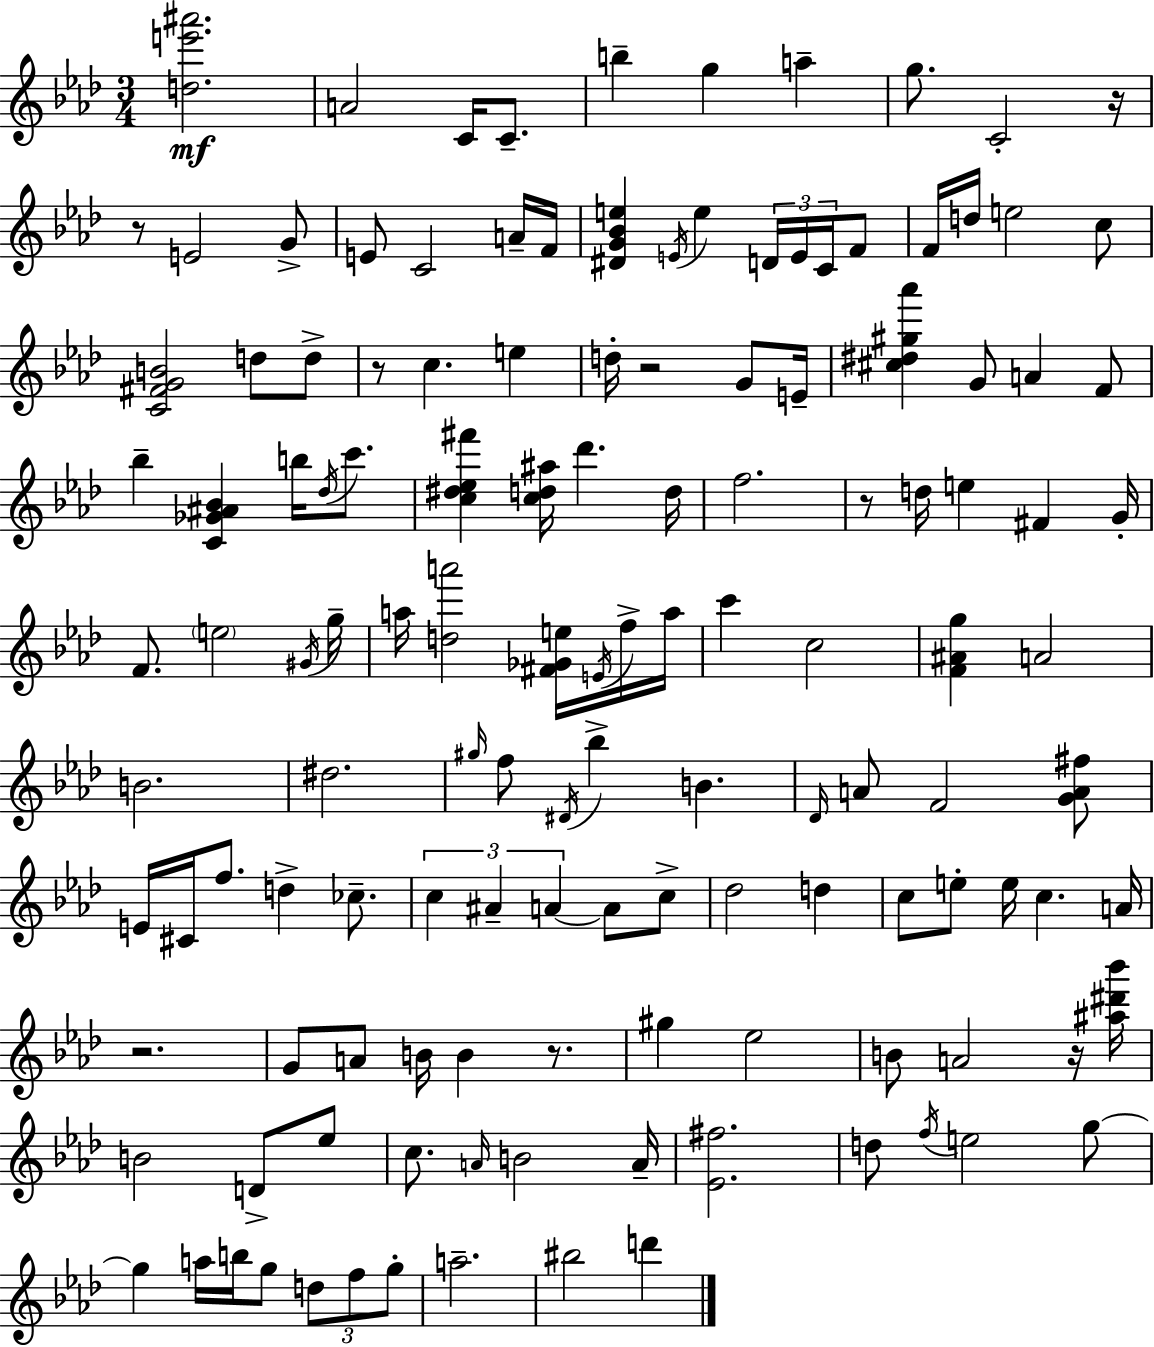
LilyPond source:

{
  \clef treble
  \numericTimeSignature
  \time 3/4
  \key aes \major
  <d'' e''' ais'''>2.\mf | a'2 c'16 c'8.-- | b''4-- g''4 a''4-- | g''8. c'2-. r16 | \break r8 e'2 g'8-> | e'8 c'2 a'16-- f'16 | <dis' g' bes' e''>4 \acciaccatura { e'16 } e''4 \tuplet 3/2 { d'16 e'16 c'16 } f'8 | f'16 d''16 e''2 c''8 | \break <c' fis' g' b'>2 d''8 d''8-> | r8 c''4. e''4 | d''16-. r2 g'8 e'16-- | <cis'' dis'' gis'' aes'''>4 g'8 a'4 f'8 | \break bes''4-- <c' ges' ais' bes'>4 b''16 \acciaccatura { des''16 } c'''8. | <c'' dis'' ees'' fis'''>4 <c'' d'' ais''>16 des'''4. d''16 | f''2. | r8 d''16 e''4 fis'4 g'16-. | \break f'8. \parenthesize e''2 \acciaccatura { gis'16 } g''16-- | a''16 <d'' a'''>2 <fis' ges' e''>16 \acciaccatura { e'16 } f''16-> a''16 | c'''4 c''2 | <f' ais' g''>4 a'2 | \break b'2. | dis''2. | \grace { gis''16 } f''8 \acciaccatura { dis'16 } bes''4-> b'4. | \grace { des'16 } a'8 f'2 <g' a' fis''>8 | \break e'16 cis'16 f''8. d''4-> ces''8.-- | \tuplet 3/2 { c''4 ais'4-- a'4~ } a'8 c''8-> | des''2 d''4 | c''8 e''8-. e''16 c''4. a'16 | \break r2. | g'8 a'8 b'16 b'4 r8. | gis''4 ees''2 | b'8 a'2 r16 <ais'' dis''' bes'''>16 | \break b'2 d'8-> ees''8 | c''8. \grace { a'16 } b'2 a'16-- | <ees' fis''>2. | d''8 \acciaccatura { f''16 } e''2 g''8~ | \break g''4 a''16 b''16 g''8 \tuplet 3/2 { d''8 f''8 g''8-. } | a''2.-- | bis''2 d'''4 | \bar "|."
}